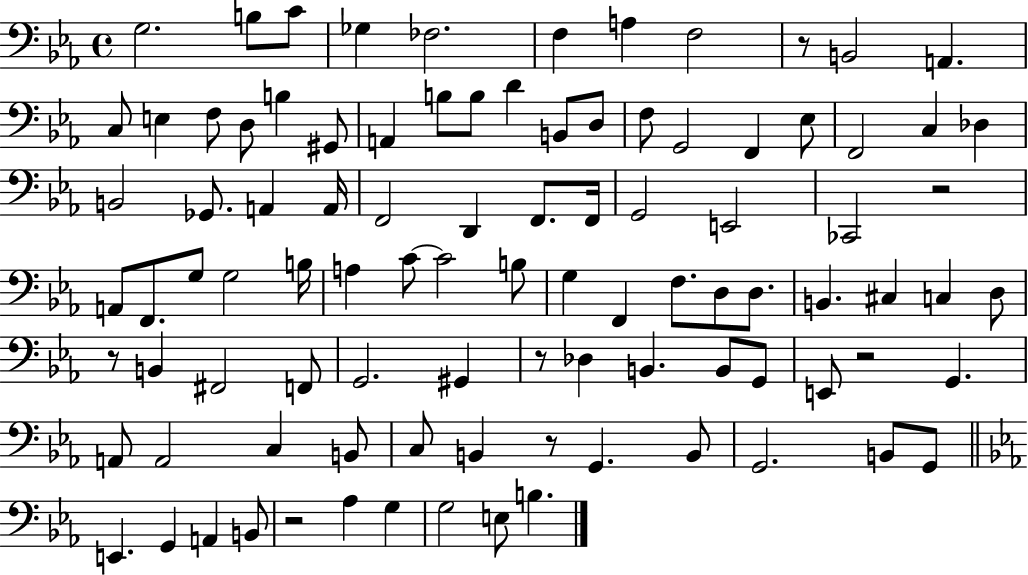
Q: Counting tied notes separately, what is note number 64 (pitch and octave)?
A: Db3